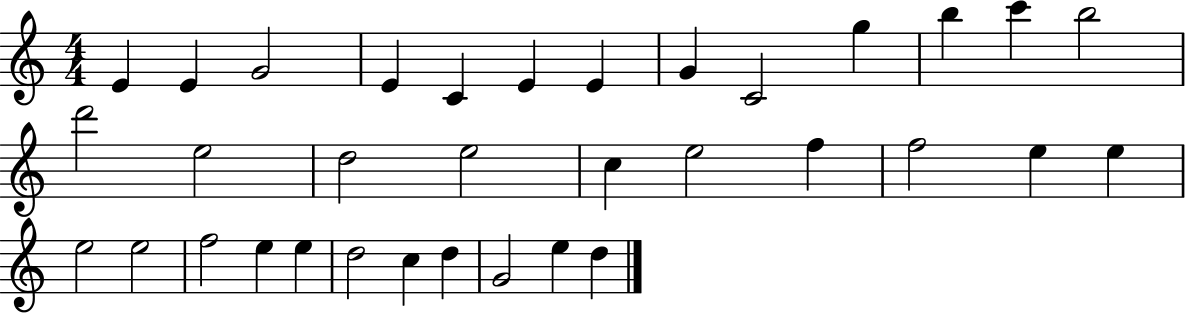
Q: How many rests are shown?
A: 0